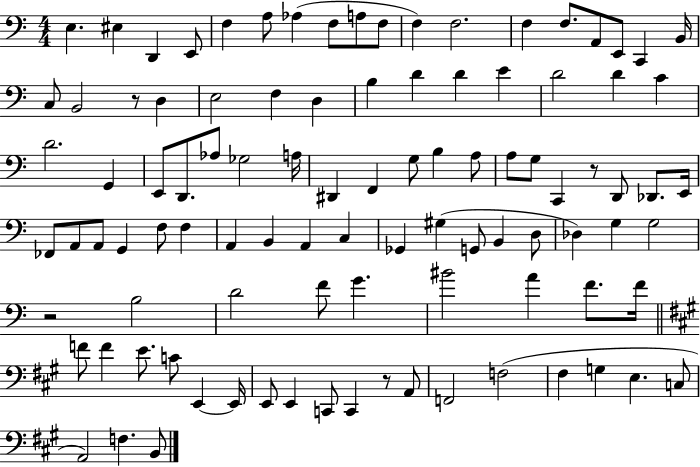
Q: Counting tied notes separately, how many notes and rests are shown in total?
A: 99